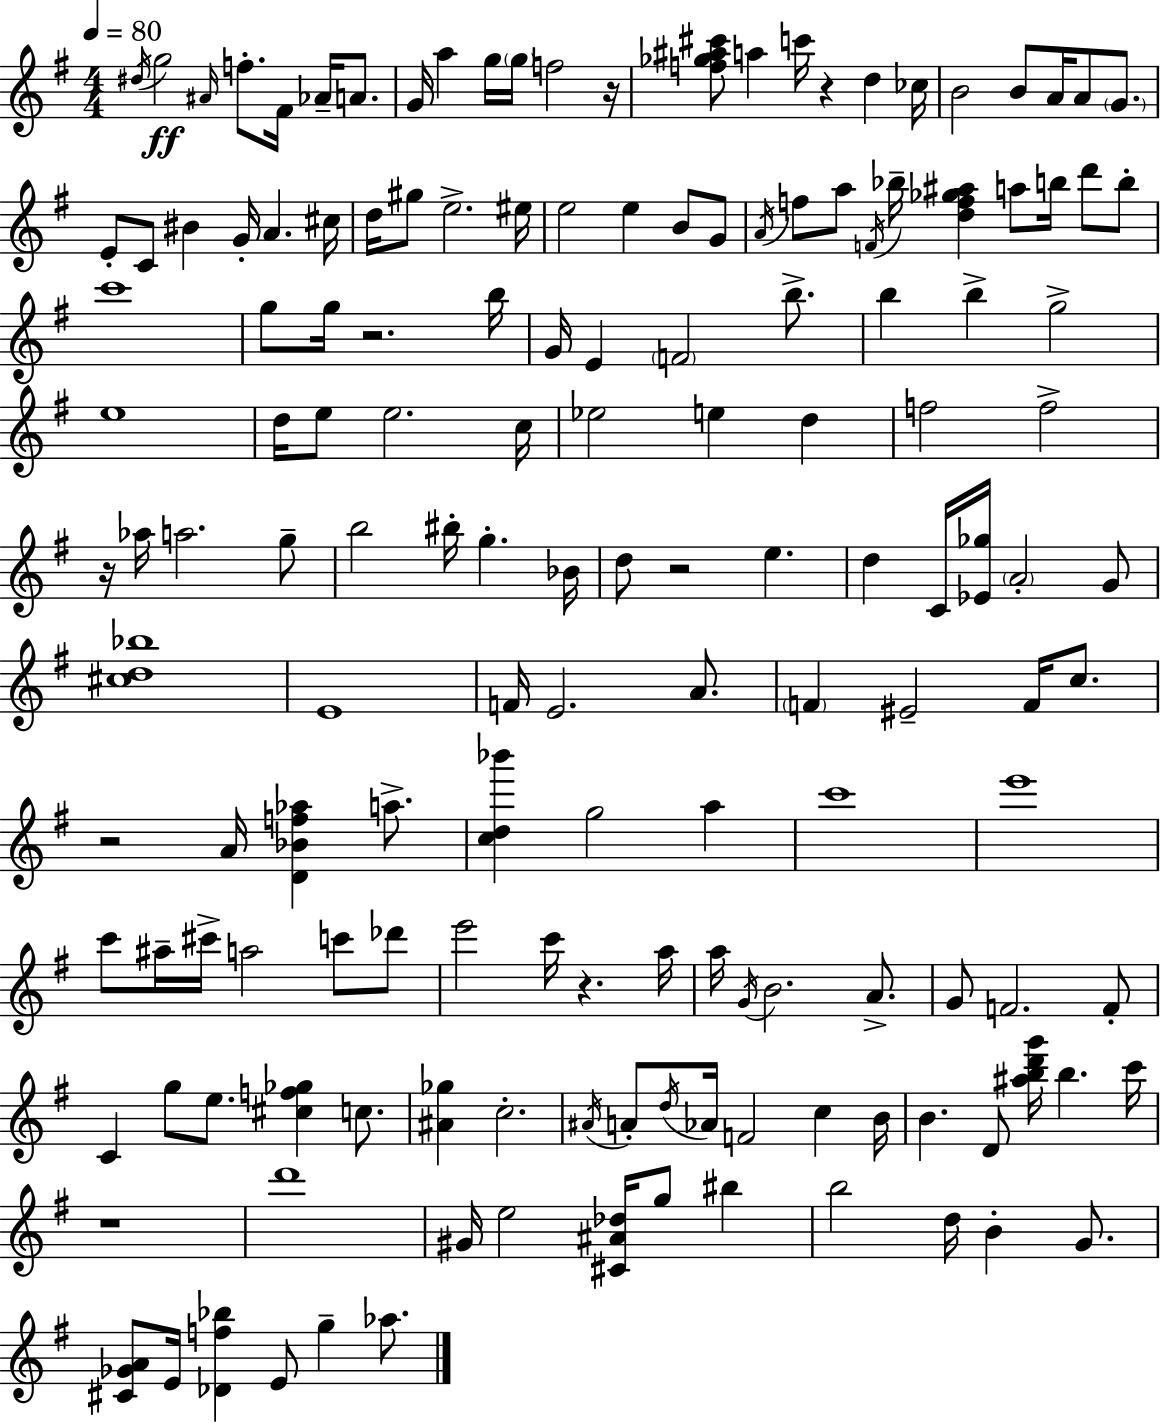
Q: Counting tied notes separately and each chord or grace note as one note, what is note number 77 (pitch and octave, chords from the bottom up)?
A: D5